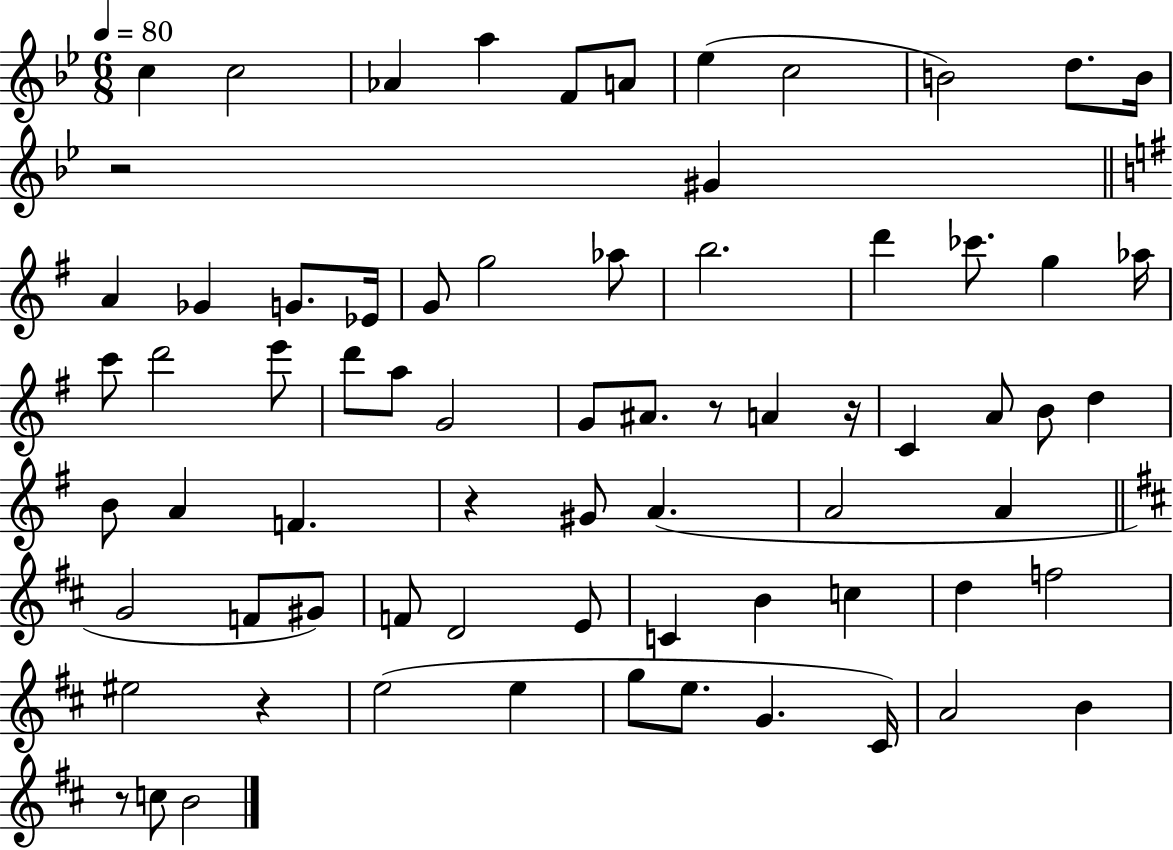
{
  \clef treble
  \numericTimeSignature
  \time 6/8
  \key bes \major
  \tempo 4 = 80
  c''4 c''2 | aes'4 a''4 f'8 a'8 | ees''4( c''2 | b'2) d''8. b'16 | \break r2 gis'4 | \bar "||" \break \key g \major a'4 ges'4 g'8. ees'16 | g'8 g''2 aes''8 | b''2. | d'''4 ces'''8. g''4 aes''16 | \break c'''8 d'''2 e'''8 | d'''8 a''8 g'2 | g'8 ais'8. r8 a'4 r16 | c'4 a'8 b'8 d''4 | \break b'8 a'4 f'4. | r4 gis'8 a'4.( | a'2 a'4 | \bar "||" \break \key d \major g'2 f'8 gis'8) | f'8 d'2 e'8 | c'4 b'4 c''4 | d''4 f''2 | \break eis''2 r4 | e''2( e''4 | g''8 e''8. g'4. cis'16) | a'2 b'4 | \break r8 c''8 b'2 | \bar "|."
}